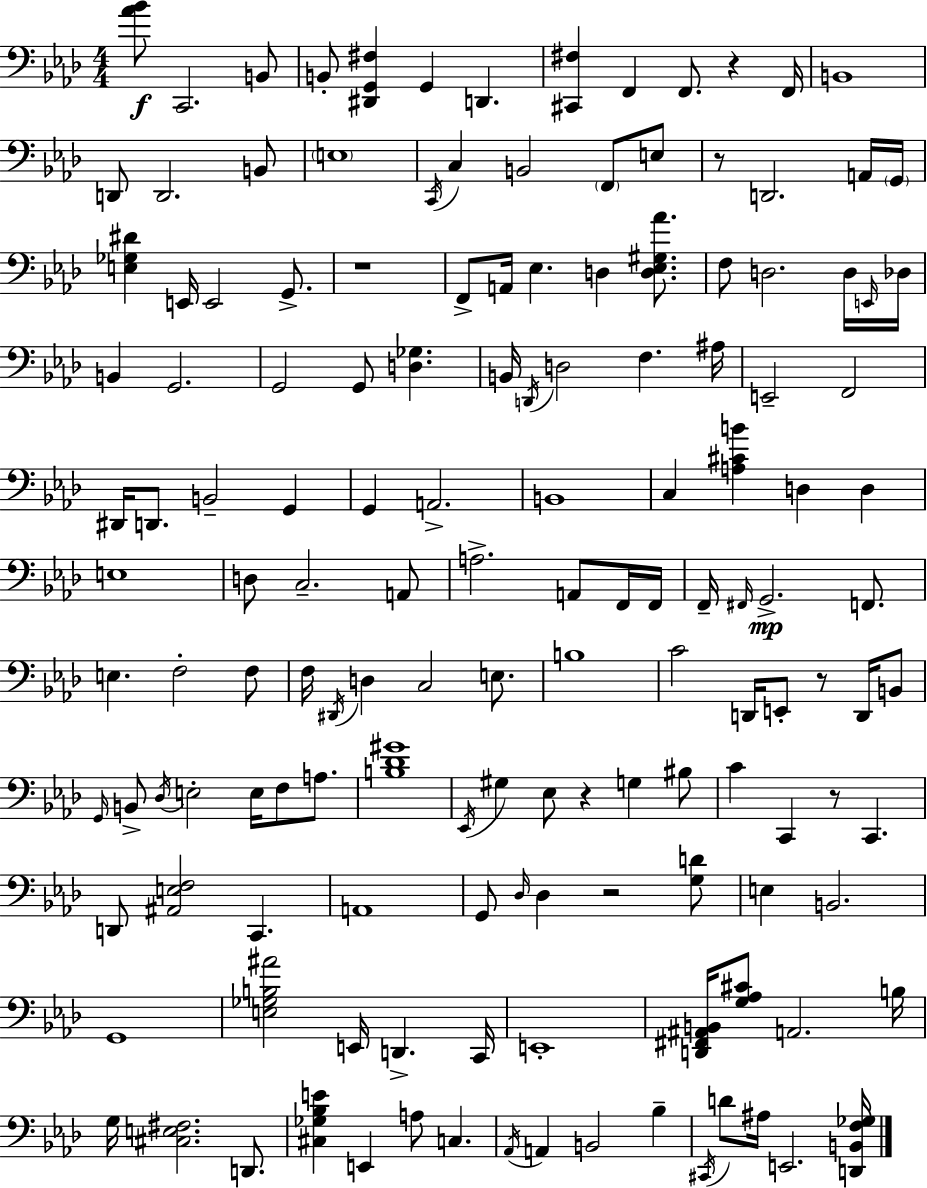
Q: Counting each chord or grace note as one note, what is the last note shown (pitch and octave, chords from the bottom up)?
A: [D2,B2,F3,Gb3]